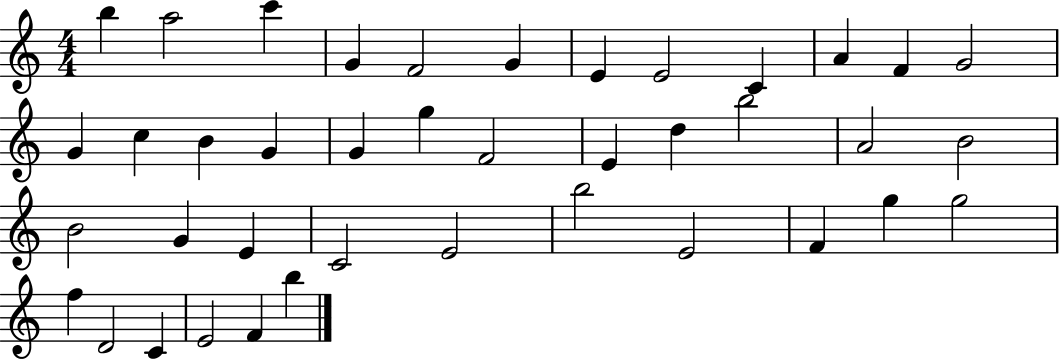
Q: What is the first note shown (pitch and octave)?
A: B5